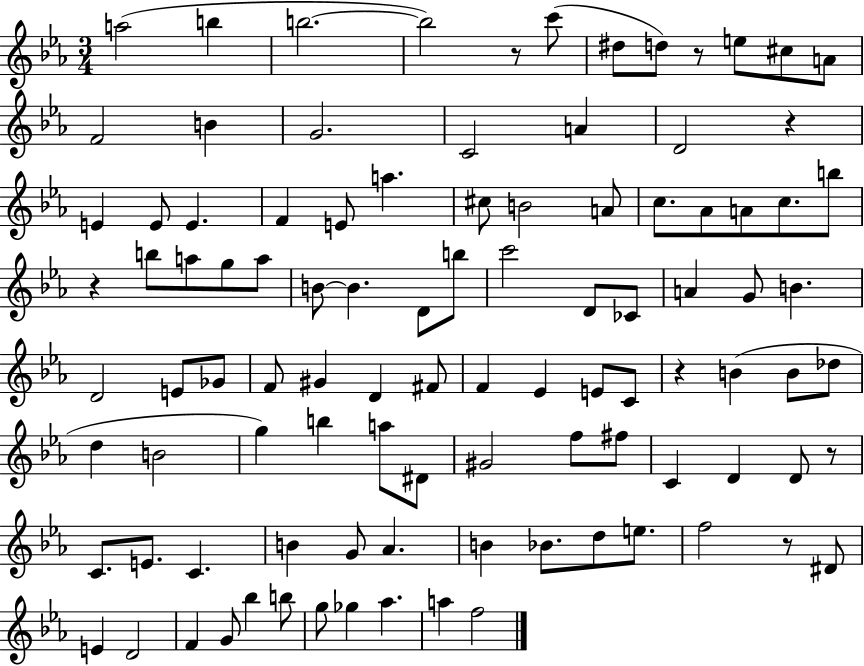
{
  \clef treble
  \numericTimeSignature
  \time 3/4
  \key ees \major
  a''2( b''4 | b''2.~ | b''2) r8 c'''8( | dis''8 d''8) r8 e''8 cis''8 a'8 | \break f'2 b'4 | g'2. | c'2 a'4 | d'2 r4 | \break e'4 e'8 e'4. | f'4 e'8 a''4. | cis''8 b'2 a'8 | c''8. aes'8 a'8 c''8. b''8 | \break r4 b''8 a''8 g''8 a''8 | b'8~ b'4. d'8 b''8 | c'''2 d'8 ces'8 | a'4 g'8 b'4. | \break d'2 e'8 ges'8 | f'8 gis'4 d'4 fis'8 | f'4 ees'4 e'8 c'8 | r4 b'4( b'8 des''8 | \break d''4 b'2 | g''4) b''4 a''8 dis'8 | gis'2 f''8 fis''8 | c'4 d'4 d'8 r8 | \break c'8. e'8. c'4. | b'4 g'8 aes'4. | b'4 bes'8. d''8 e''8. | f''2 r8 dis'8 | \break e'4 d'2 | f'4 g'8 bes''4 b''8 | g''8 ges''4 aes''4. | a''4 f''2 | \break \bar "|."
}